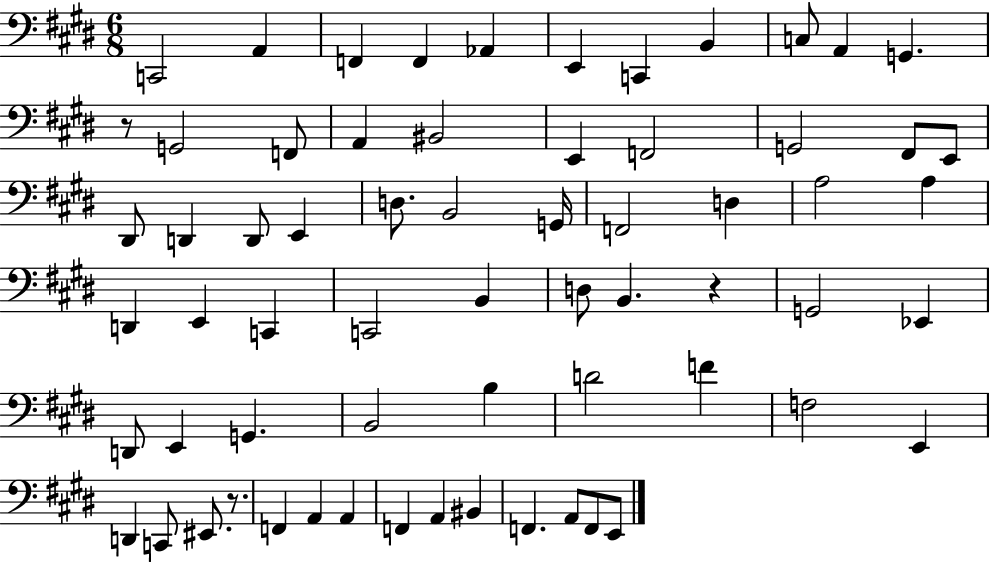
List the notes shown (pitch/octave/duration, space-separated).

C2/h A2/q F2/q F2/q Ab2/q E2/q C2/q B2/q C3/e A2/q G2/q. R/e G2/h F2/e A2/q B#2/h E2/q F2/h G2/h F#2/e E2/e D#2/e D2/q D2/e E2/q D3/e. B2/h G2/s F2/h D3/q A3/h A3/q D2/q E2/q C2/q C2/h B2/q D3/e B2/q. R/q G2/h Eb2/q D2/e E2/q G2/q. B2/h B3/q D4/h F4/q F3/h E2/q D2/q C2/e E#2/e. R/e. F2/q A2/q A2/q F2/q A2/q B#2/q F2/q. A2/e F2/e E2/e